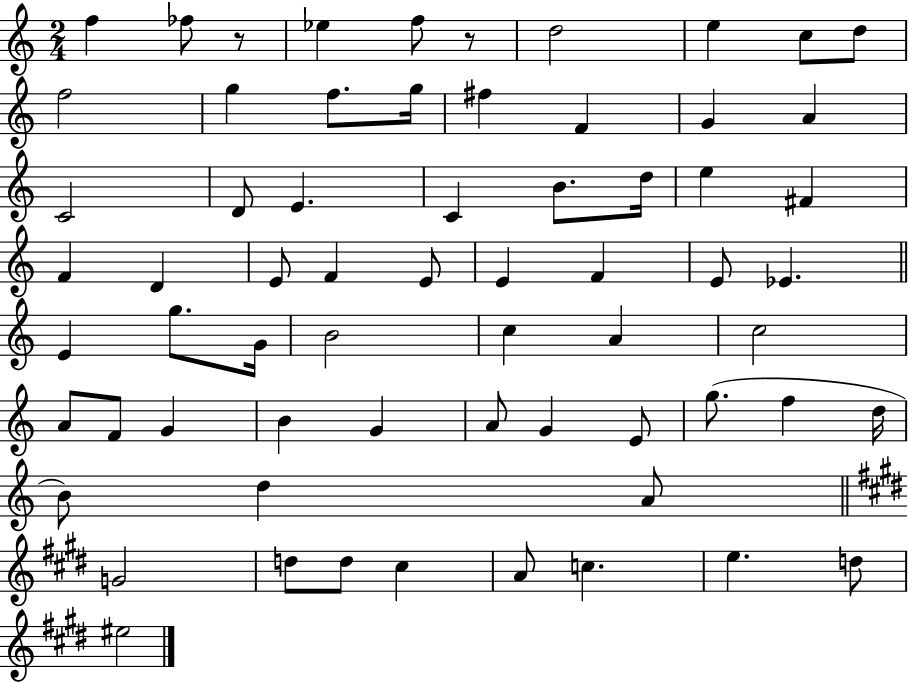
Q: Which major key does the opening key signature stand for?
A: C major